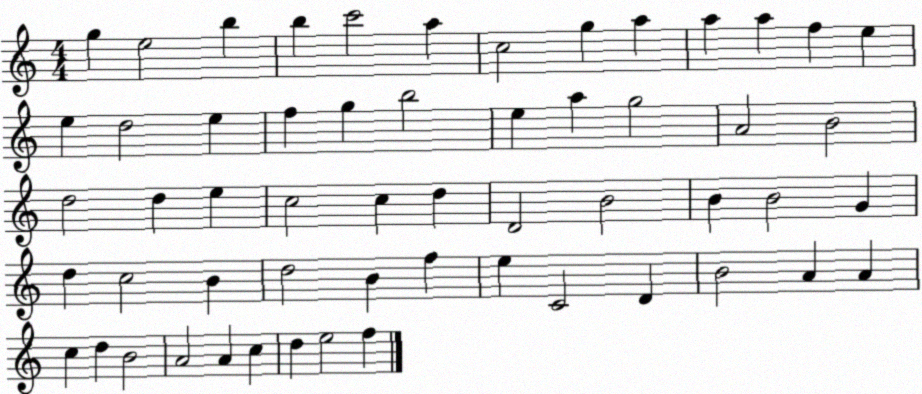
X:1
T:
M:4/4
L:1/8
K:C
g2 e4 b2 | b2 c'4 a2 | c4 g2 a2 | a2 a2 f2 e2 |
e2 d4 e2 | f2 g2 b4 | e2 a2 g4 | A4 B4 |
d4 d2 e2 | c4 c2 d2 | D4 B4 | B2 B4 G2 |
d2 c4 B2 | d4 B2 f2 | e2 C4 D2 | B4 A2 A2 |
c2 d2 B4 | A4 A2 c2 | d2 e4 f2 |]